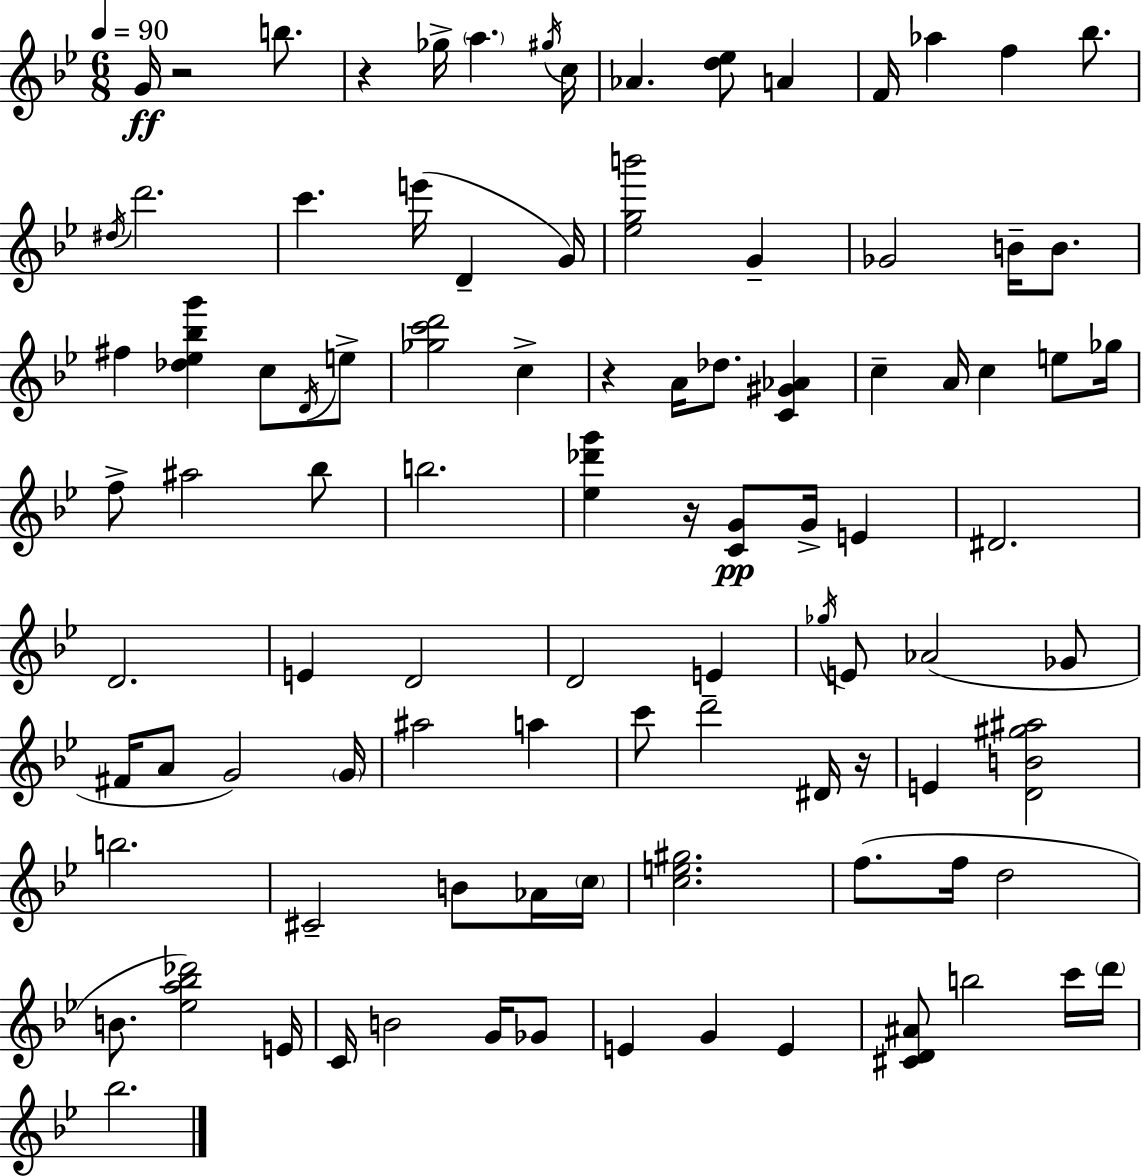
G4/s R/h B5/e. R/q Gb5/s A5/q. {G#5/s} C5/s Ab4/q. [D5,Eb5]/e A4/q F4/s Ab5/q F5/q Bb5/e. {D#5/s} D6/h. C6/q. E6/s D4/q G4/s [Eb5,G5,B6]/h G4/q Gb4/h B4/s B4/e. F#5/q [Db5,Eb5,Bb5,G6]/q C5/e {D4/s} E5/e [Gb5,C6,D6]/h C5/q R/q A4/s Db5/e. [C4,G#4,Ab4]/q C5/q A4/s C5/q E5/e Gb5/s F5/e A#5/h Bb5/e B5/h. [Eb5,Db6,G6]/q R/s [C4,G4]/e G4/s E4/q D#4/h. D4/h. E4/q D4/h D4/h E4/q {Gb5/s} E4/e Ab4/h Gb4/e F#4/s A4/e G4/h G4/s A#5/h A5/q C6/e D6/h D#4/s R/s E4/q [D4,B4,G#5,A#5]/h B5/h. C#4/h B4/e Ab4/s C5/s [C5,E5,G#5]/h. F5/e. F5/s D5/h B4/e. [Eb5,A5,Bb5,Db6]/h E4/s C4/s B4/h G4/s Gb4/e E4/q G4/q E4/q [C#4,D4,A#4]/e B5/h C6/s D6/s Bb5/h.